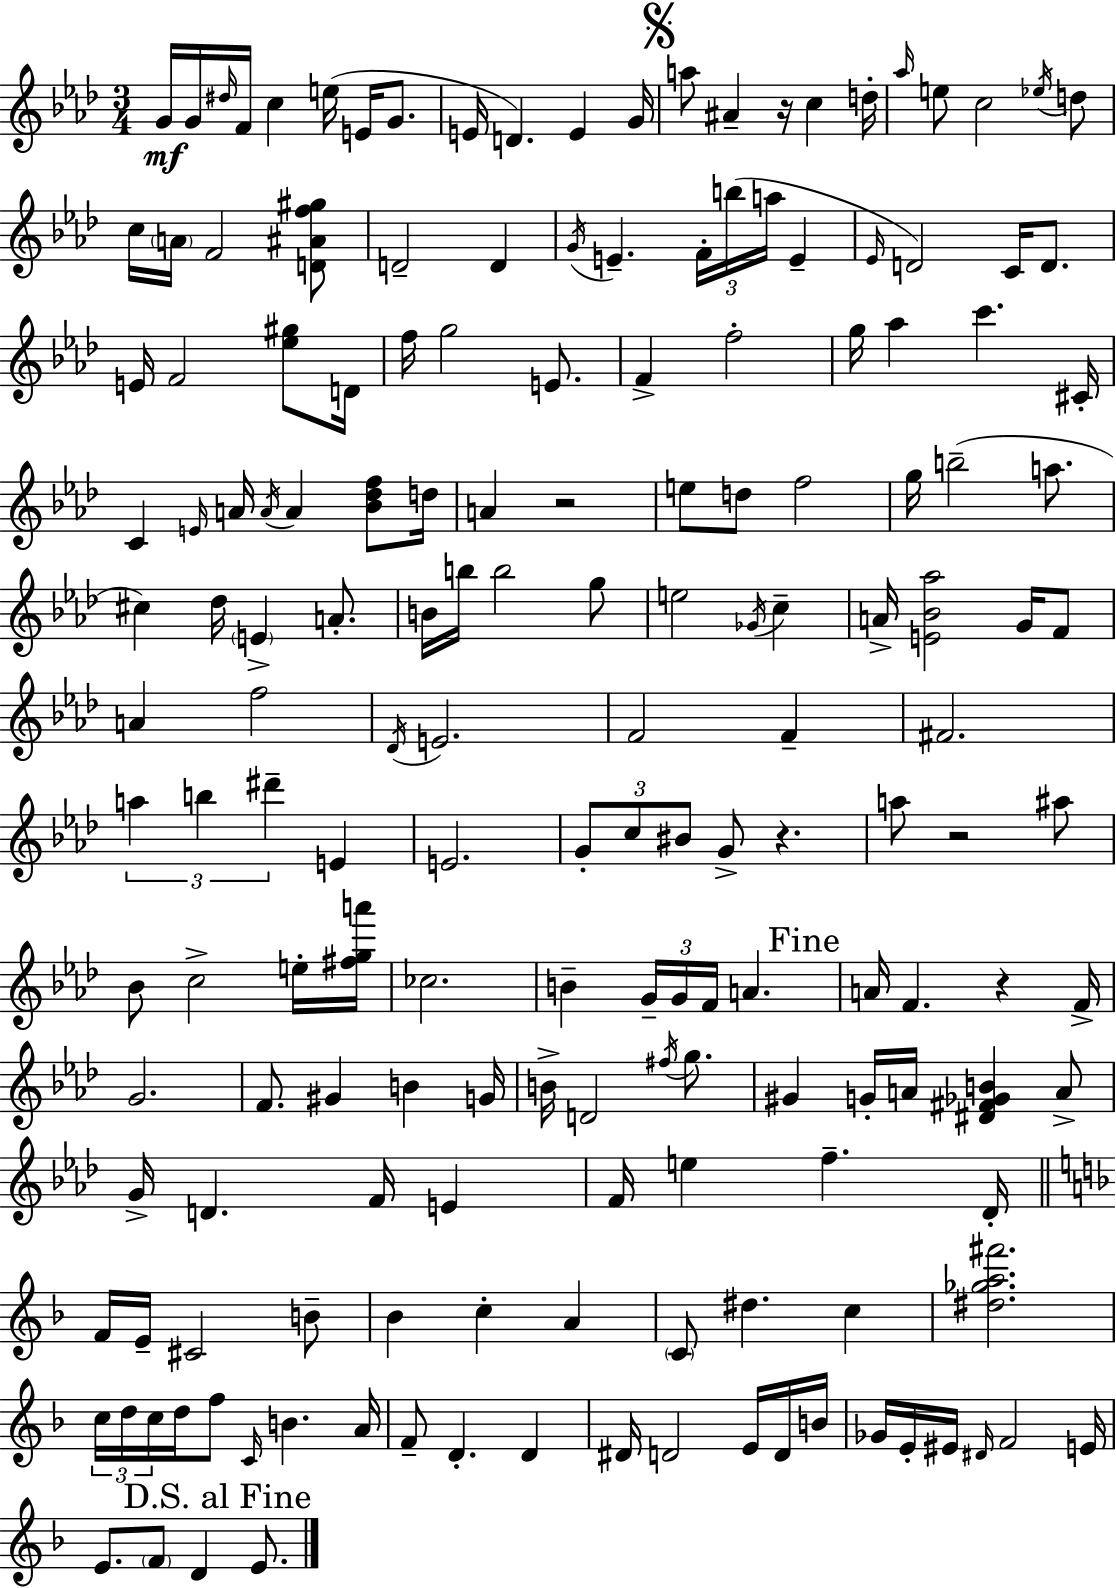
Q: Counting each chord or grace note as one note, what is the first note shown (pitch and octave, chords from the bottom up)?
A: G4